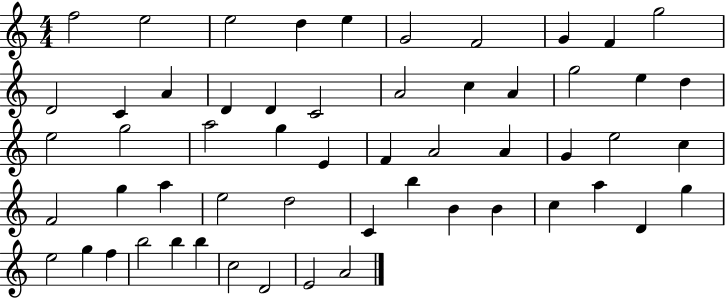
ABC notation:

X:1
T:
M:4/4
L:1/8
K:C
f4 e4 | e4 d2 e2 | G4 F4 | G2 F2 g4 |
D4 C2 A2 | D2 D2 C4 | A4 c2 A2 | g4 e2 d2 |
e4 g4 | a4 g2 E2 | F2 A4 A2 | G2 e4 c2 |
F4 g2 a2 | e4 d4 | C2 b2 B2 B2 | c2 a2 D2 g2 |
e4 g2 f2 | b4 b2 b2 | c4 D4 | E4 A4 |]